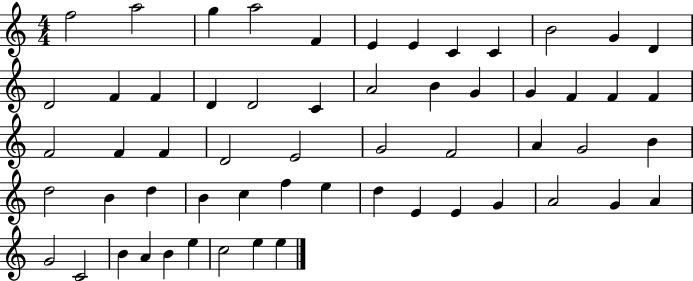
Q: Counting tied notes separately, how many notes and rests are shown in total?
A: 58